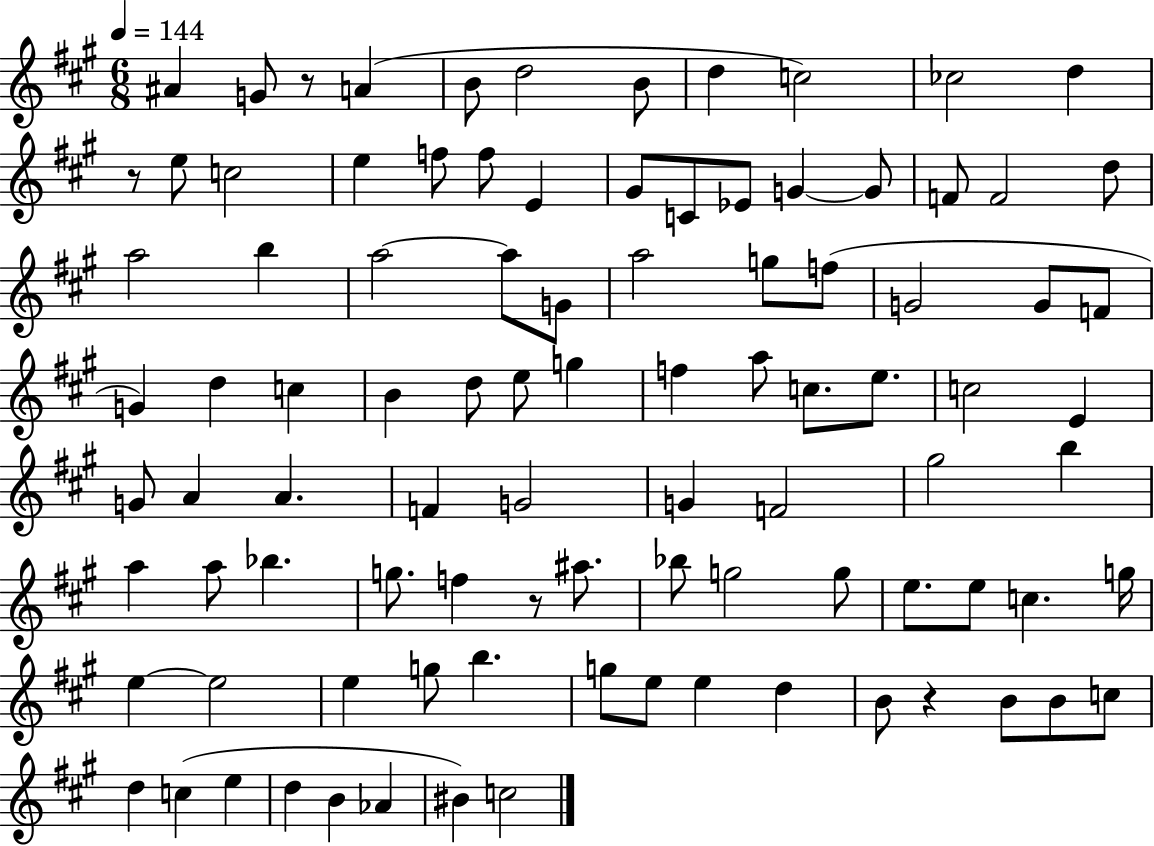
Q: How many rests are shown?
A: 4